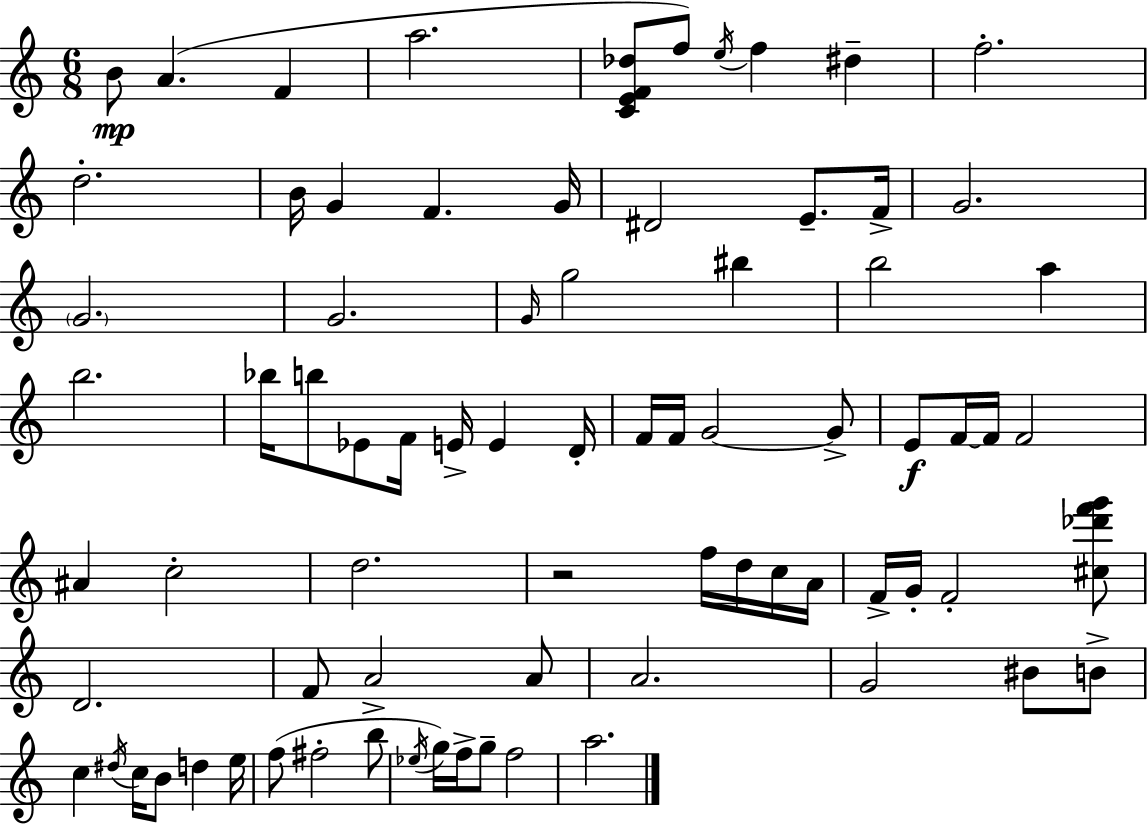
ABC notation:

X:1
T:
M:6/8
L:1/8
K:Am
!mp!B (A3 F2 | a6 | [CEF_d] f) {/e/2} f2 !tenuto!^d2 | .f6 |
.d6 | B/2 G2 F3 G/2 | ^D4 !tenuto!E3/2 !accent!F/2 | G6 |
G6 | G6 | {G/2} g4 ^b2 | b4 a2 |
b6 | _b/2 =b _E F/2 !accent!=E/2 =E2 .D/2 | F/2 F/2 G4- !accent!G | !f!E F/2- F/2 F4 |
^A2 .c4 | d6 | z4 f/2 d/2 c/2 A/2 | !accent!F/2 .G/2 .F4 [^c_d'f'g'] |
D6 | F !accent!A4 A | A6 | G4 ^B !accent!=B |
c2 {/^d/2} c/2 B =d2 e/2 | (f .^f4 b | {/_e/2} g/2) !accent!f/2 !tenuto!g f4 | a6 |]